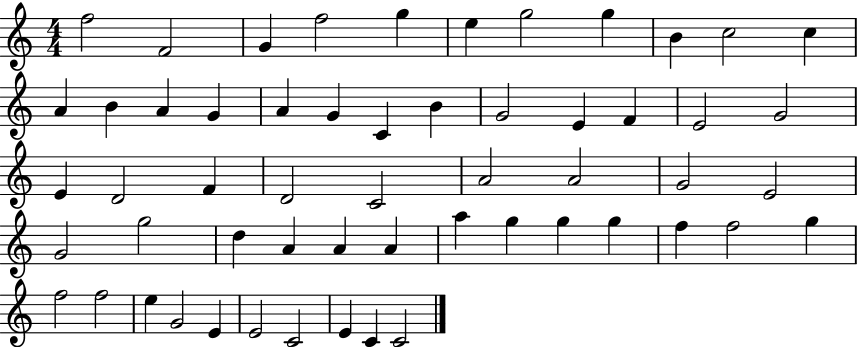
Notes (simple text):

F5/h F4/h G4/q F5/h G5/q E5/q G5/h G5/q B4/q C5/h C5/q A4/q B4/q A4/q G4/q A4/q G4/q C4/q B4/q G4/h E4/q F4/q E4/h G4/h E4/q D4/h F4/q D4/h C4/h A4/h A4/h G4/h E4/h G4/h G5/h D5/q A4/q A4/q A4/q A5/q G5/q G5/q G5/q F5/q F5/h G5/q F5/h F5/h E5/q G4/h E4/q E4/h C4/h E4/q C4/q C4/h